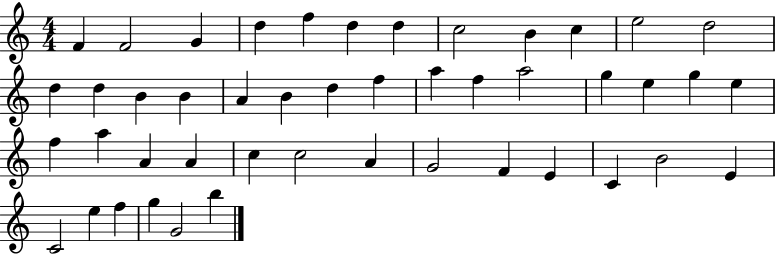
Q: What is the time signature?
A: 4/4